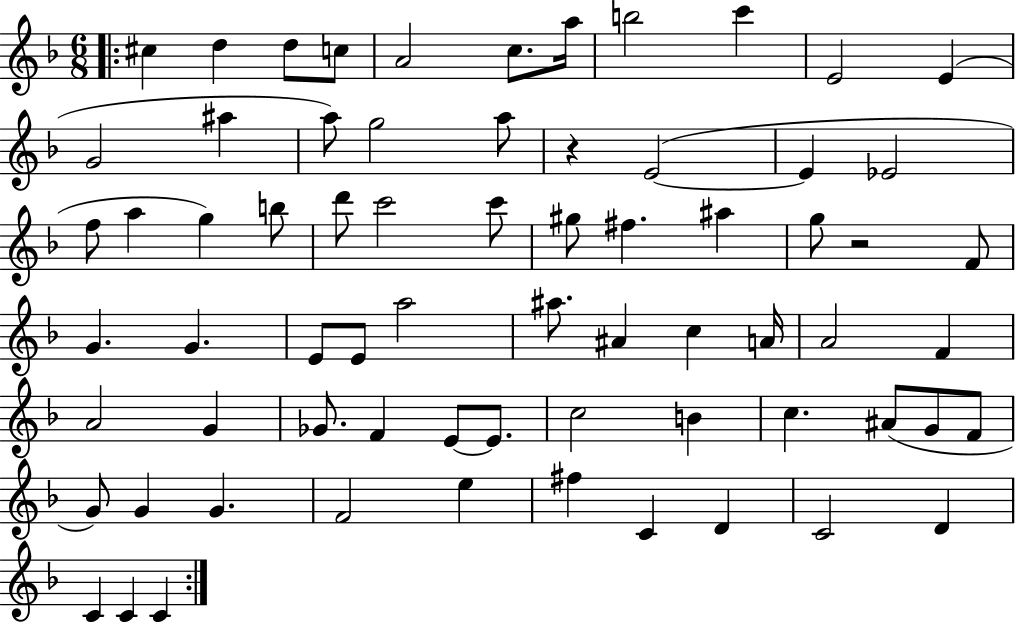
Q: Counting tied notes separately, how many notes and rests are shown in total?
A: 69